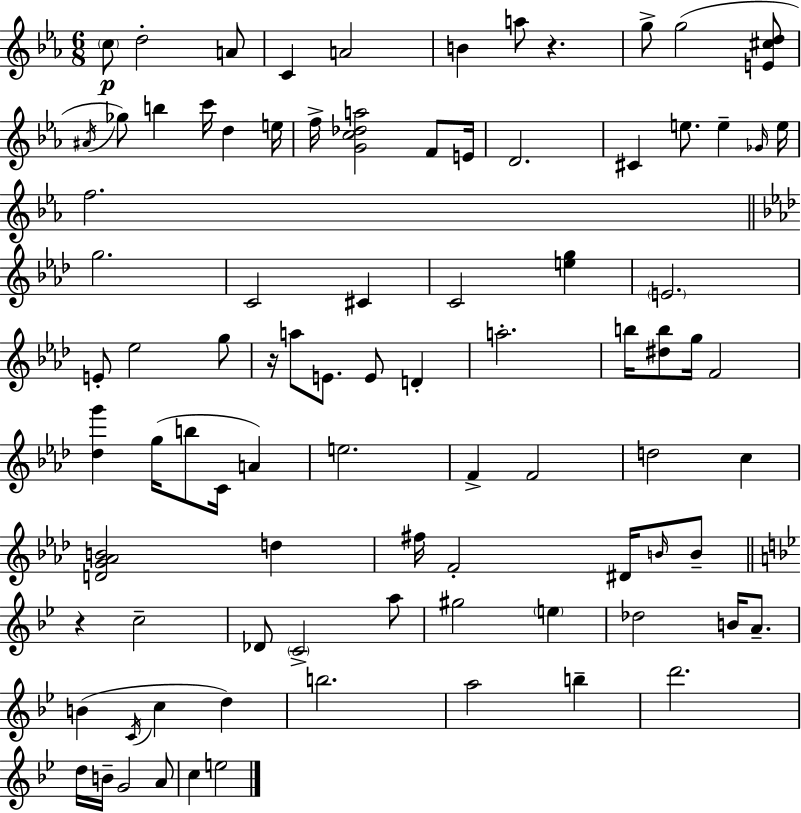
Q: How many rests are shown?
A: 3